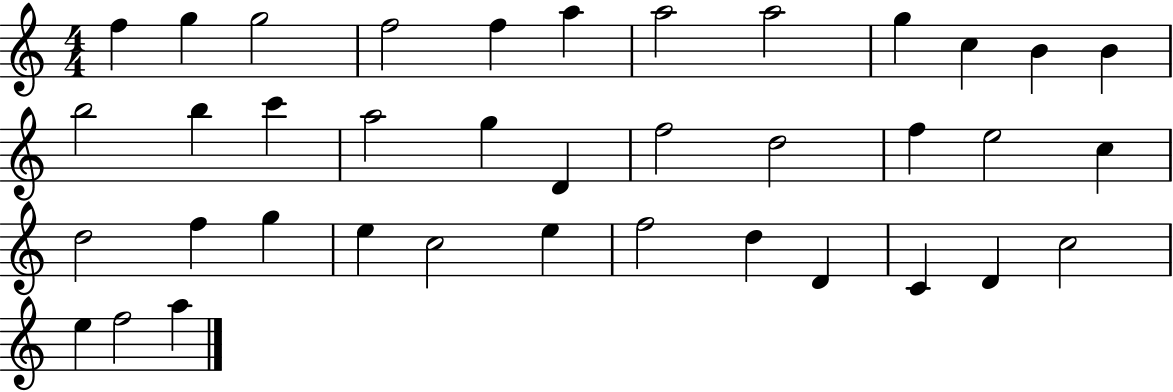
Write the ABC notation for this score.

X:1
T:
M:4/4
L:1/8
K:C
f2 g2 g4 | f4 f2 a2 | a4 a4 | g2 c2 B2 B2 |
b4 b2 c'2 | a4 g2 D2 | f4 d4 | f2 e4 c2 |
d4 f2 g2 | e2 c4 e2 | f4 d2 D2 | C2 D2 c4 |
e2 f4 a2 |]